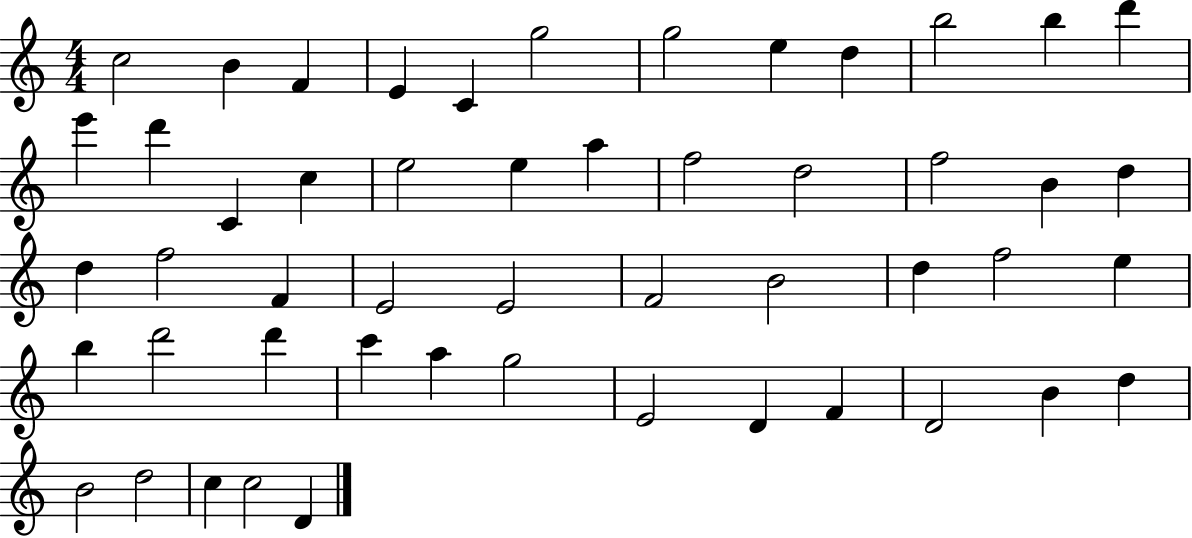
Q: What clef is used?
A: treble